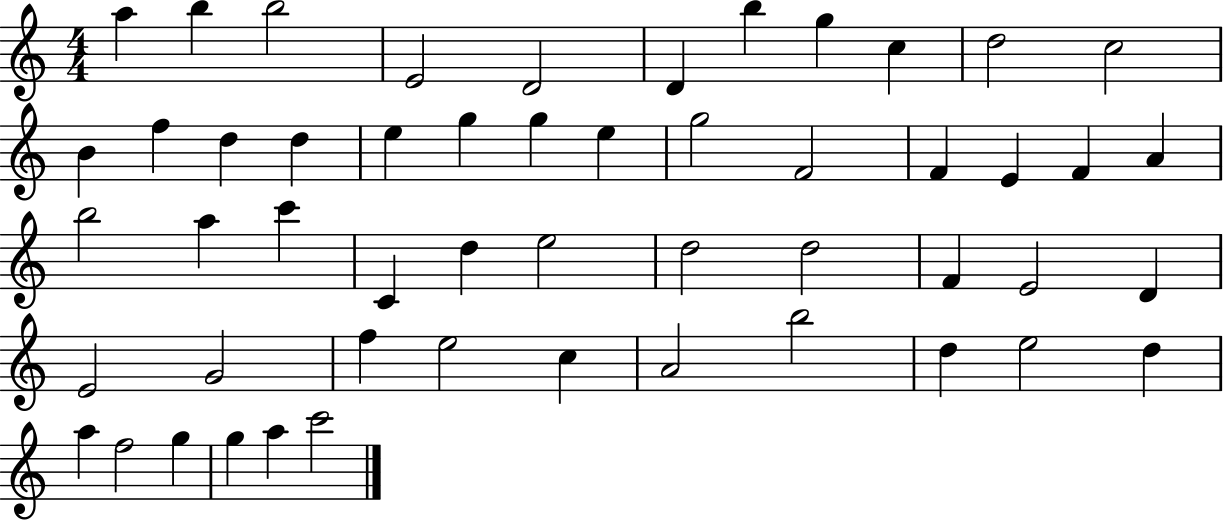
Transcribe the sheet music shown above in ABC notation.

X:1
T:
M:4/4
L:1/8
K:C
a2 b2 b4 | E4 D4 | D2 b2 g2 c2 | d4 c4 |
B2 f2 d2 d2 | e2 g2 g2 e2 | g4 F4 | F2 E2 F2 A2 |
b4 a2 c'2 | C2 d2 e4 | d4 d4 | F2 E4 D2 |
E4 G4 | f2 e4 c2 | A4 b4 | d2 e4 d2 |
a2 f4 g2 | g2 a2 c'4 |]